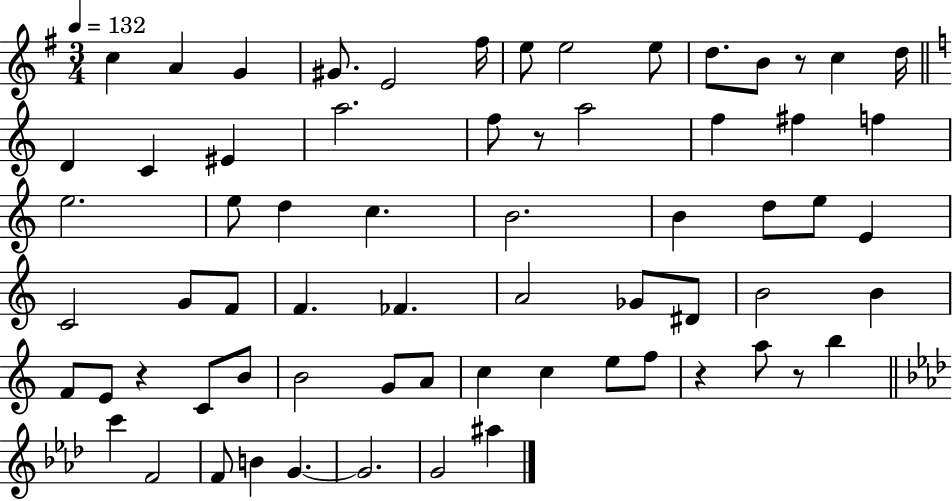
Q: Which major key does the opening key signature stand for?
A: G major